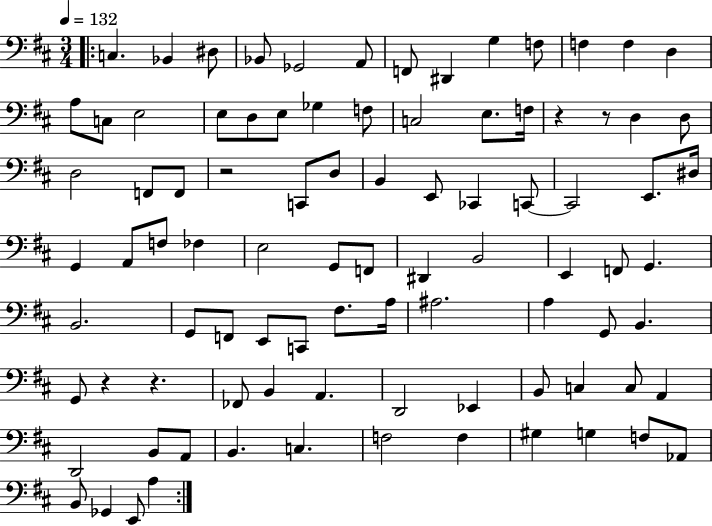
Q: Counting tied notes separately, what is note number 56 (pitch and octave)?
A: F#3